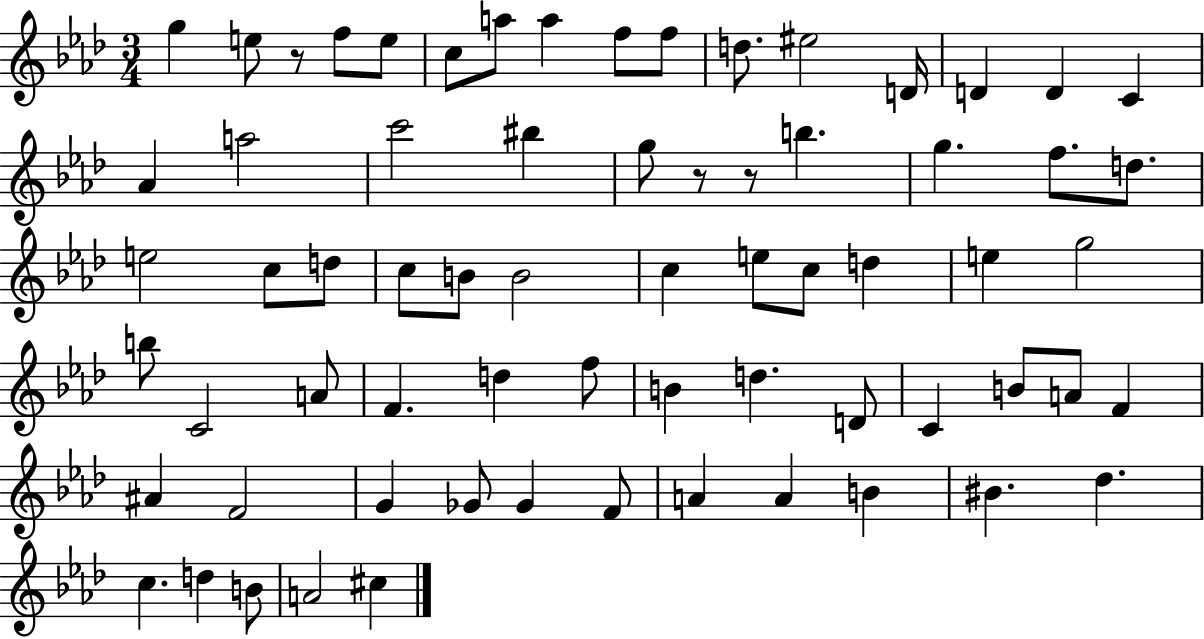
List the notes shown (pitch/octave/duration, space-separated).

G5/q E5/e R/e F5/e E5/e C5/e A5/e A5/q F5/e F5/e D5/e. E#5/h D4/s D4/q D4/q C4/q Ab4/q A5/h C6/h B#5/q G5/e R/e R/e B5/q. G5/q. F5/e. D5/e. E5/h C5/e D5/e C5/e B4/e B4/h C5/q E5/e C5/e D5/q E5/q G5/h B5/e C4/h A4/e F4/q. D5/q F5/e B4/q D5/q. D4/e C4/q B4/e A4/e F4/q A#4/q F4/h G4/q Gb4/e Gb4/q F4/e A4/q A4/q B4/q B#4/q. Db5/q. C5/q. D5/q B4/e A4/h C#5/q